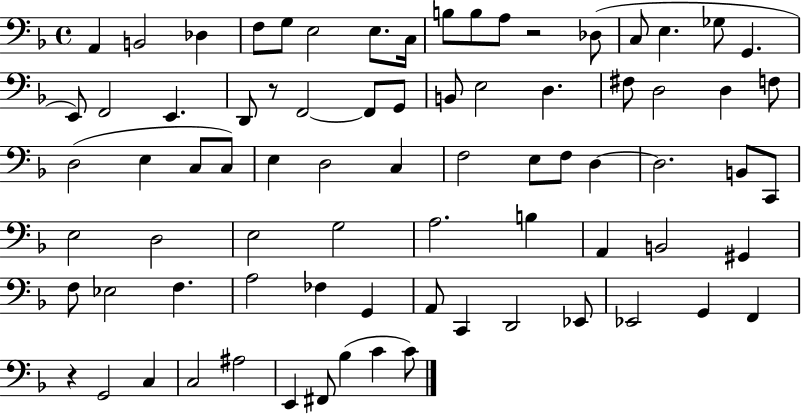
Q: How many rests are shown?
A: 3